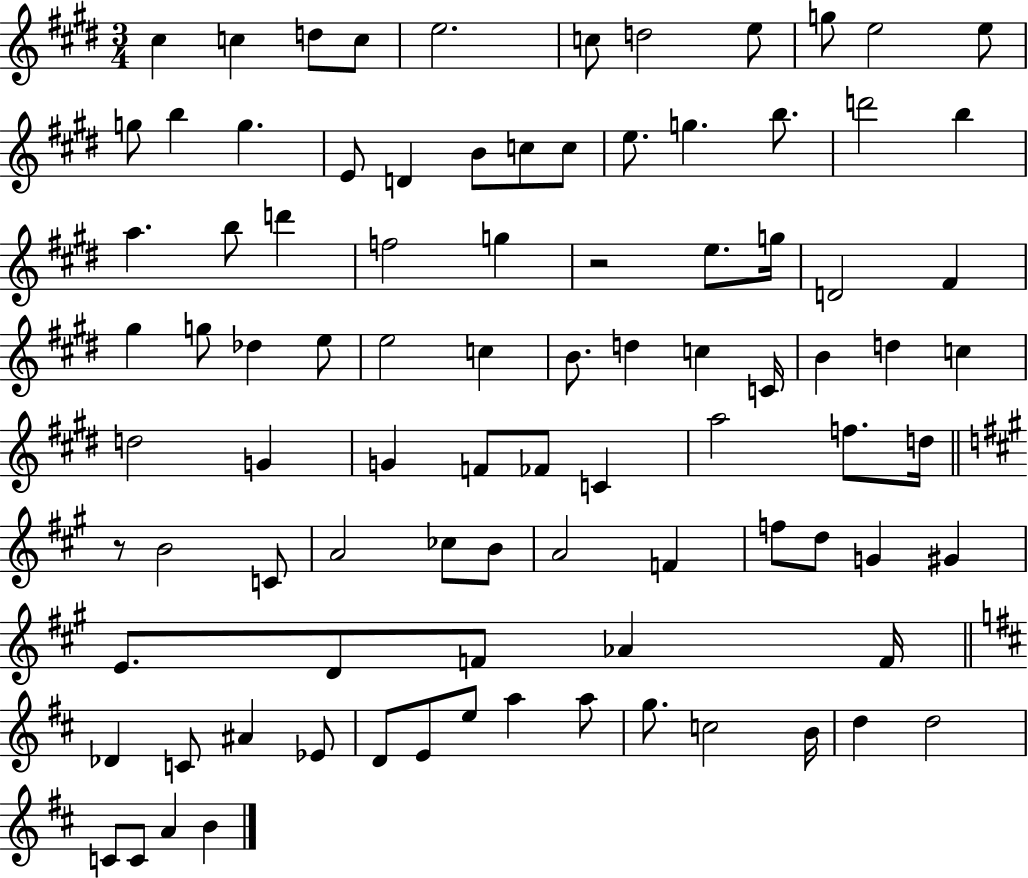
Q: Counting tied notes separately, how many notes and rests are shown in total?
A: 91